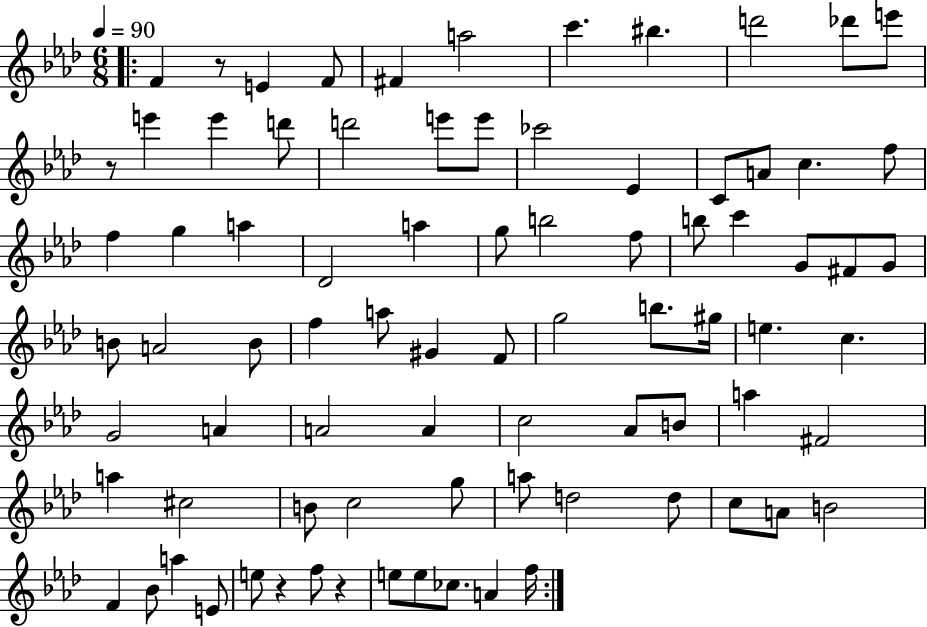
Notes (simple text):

F4/q R/e E4/q F4/e F#4/q A5/h C6/q. B#5/q. D6/h Db6/e E6/e R/e E6/q E6/q D6/e D6/h E6/e E6/e Cb6/h Eb4/q C4/e A4/e C5/q. F5/e F5/q G5/q A5/q Db4/h A5/q G5/e B5/h F5/e B5/e C6/q G4/e F#4/e G4/e B4/e A4/h B4/e F5/q A5/e G#4/q F4/e G5/h B5/e. G#5/s E5/q. C5/q. G4/h A4/q A4/h A4/q C5/h Ab4/e B4/e A5/q F#4/h A5/q C#5/h B4/e C5/h G5/e A5/e D5/h D5/e C5/e A4/e B4/h F4/q Bb4/e A5/q E4/e E5/e R/q F5/e R/q E5/e E5/e Cb5/e. A4/q F5/s